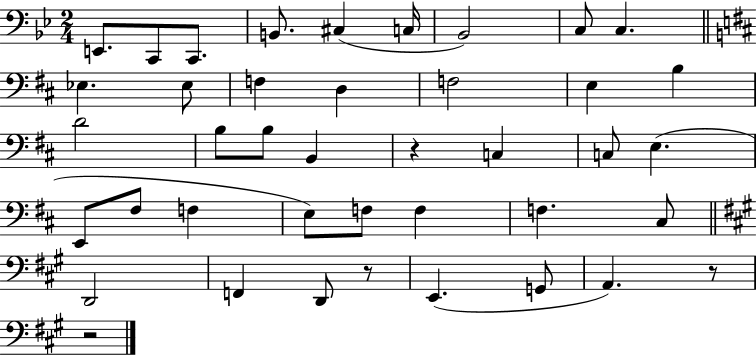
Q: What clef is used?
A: bass